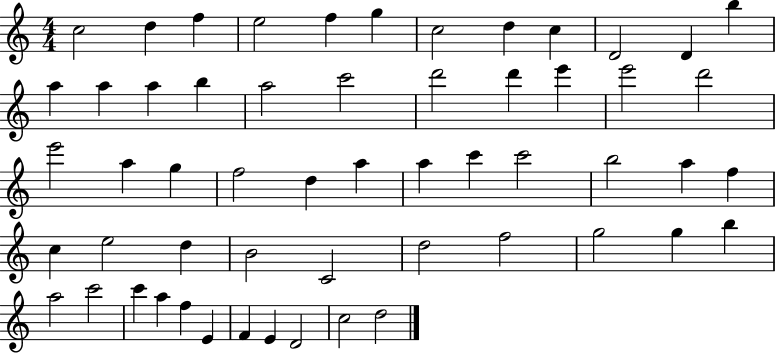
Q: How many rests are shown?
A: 0